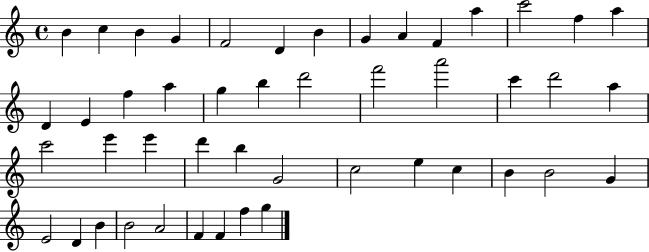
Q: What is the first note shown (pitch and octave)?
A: B4